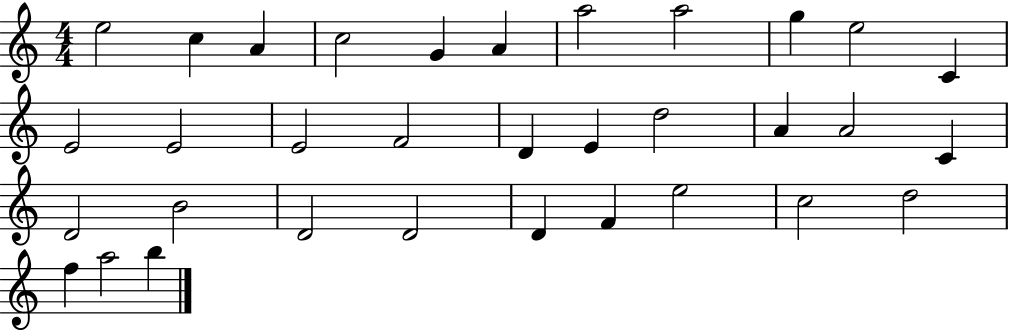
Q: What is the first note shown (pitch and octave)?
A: E5